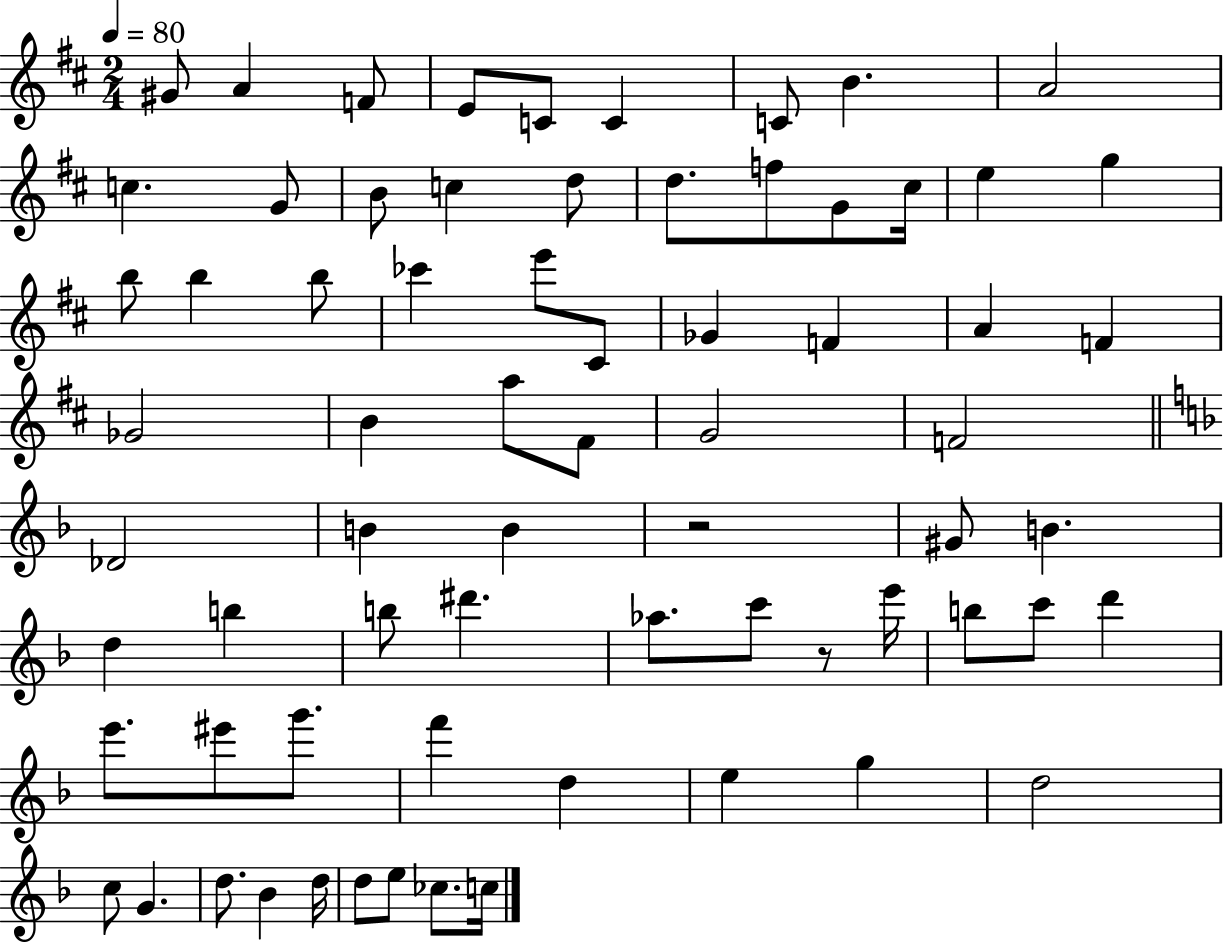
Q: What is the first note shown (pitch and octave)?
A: G#4